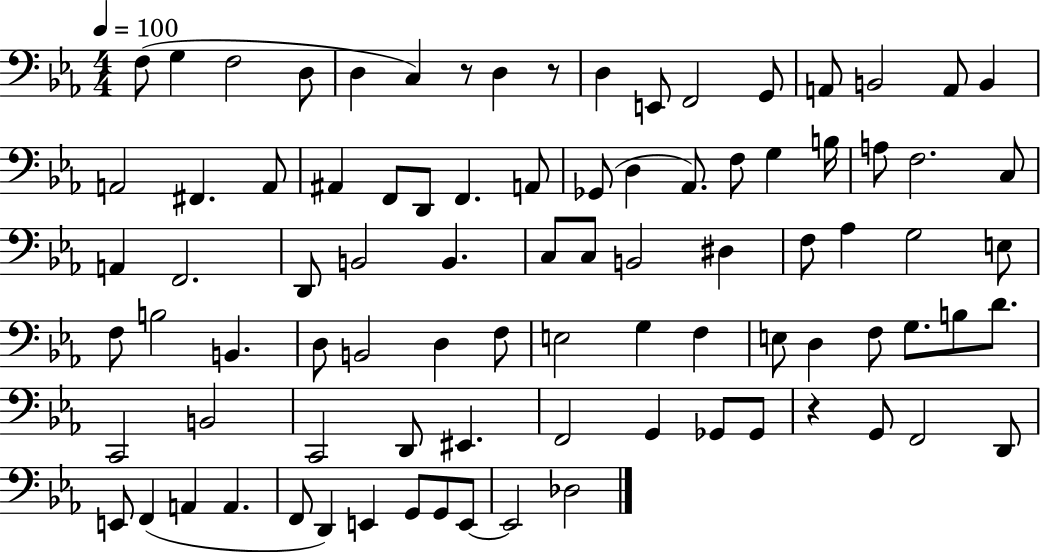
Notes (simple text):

F3/e G3/q F3/h D3/e D3/q C3/q R/e D3/q R/e D3/q E2/e F2/h G2/e A2/e B2/h A2/e B2/q A2/h F#2/q. A2/e A#2/q F2/e D2/e F2/q. A2/e Gb2/e D3/q Ab2/e. F3/e G3/q B3/s A3/e F3/h. C3/e A2/q F2/h. D2/e B2/h B2/q. C3/e C3/e B2/h D#3/q F3/e Ab3/q G3/h E3/e F3/e B3/h B2/q. D3/e B2/h D3/q F3/e E3/h G3/q F3/q E3/e D3/q F3/e G3/e. B3/e D4/e. C2/h B2/h C2/h D2/e E#2/q. F2/h G2/q Gb2/e Gb2/e R/q G2/e F2/h D2/e E2/e F2/q A2/q A2/q. F2/e D2/q E2/q G2/e G2/e E2/e E2/h Db3/h